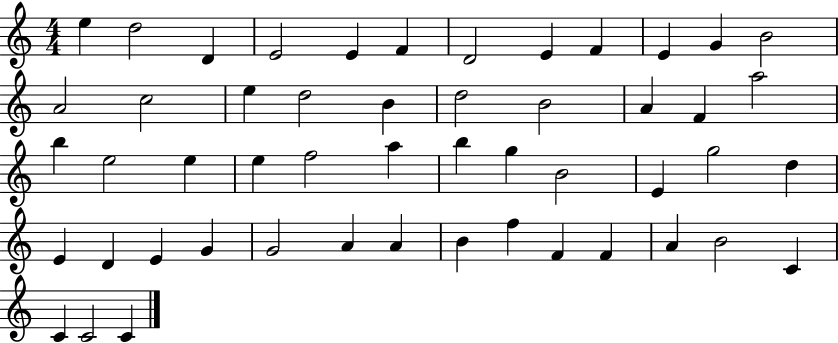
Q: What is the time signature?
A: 4/4